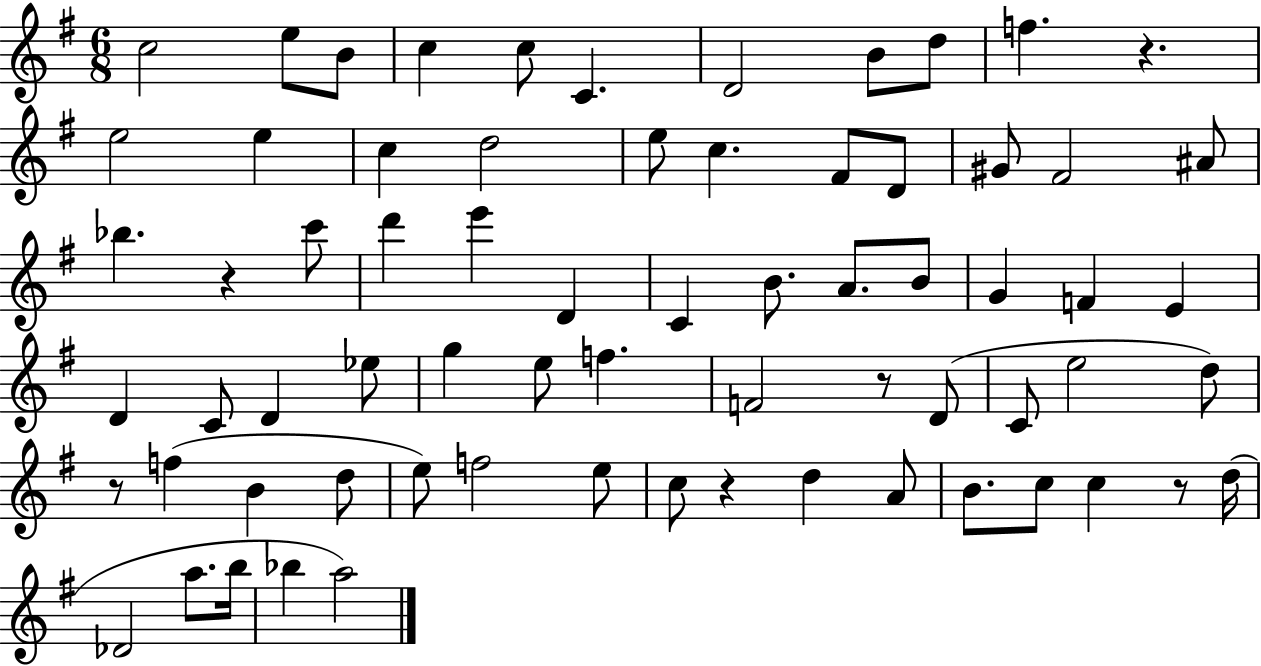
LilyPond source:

{
  \clef treble
  \numericTimeSignature
  \time 6/8
  \key g \major
  c''2 e''8 b'8 | c''4 c''8 c'4. | d'2 b'8 d''8 | f''4. r4. | \break e''2 e''4 | c''4 d''2 | e''8 c''4. fis'8 d'8 | gis'8 fis'2 ais'8 | \break bes''4. r4 c'''8 | d'''4 e'''4 d'4 | c'4 b'8. a'8. b'8 | g'4 f'4 e'4 | \break d'4 c'8 d'4 ees''8 | g''4 e''8 f''4. | f'2 r8 d'8( | c'8 e''2 d''8) | \break r8 f''4( b'4 d''8 | e''8) f''2 e''8 | c''8 r4 d''4 a'8 | b'8. c''8 c''4 r8 d''16( | \break des'2 a''8. b''16 | bes''4 a''2) | \bar "|."
}